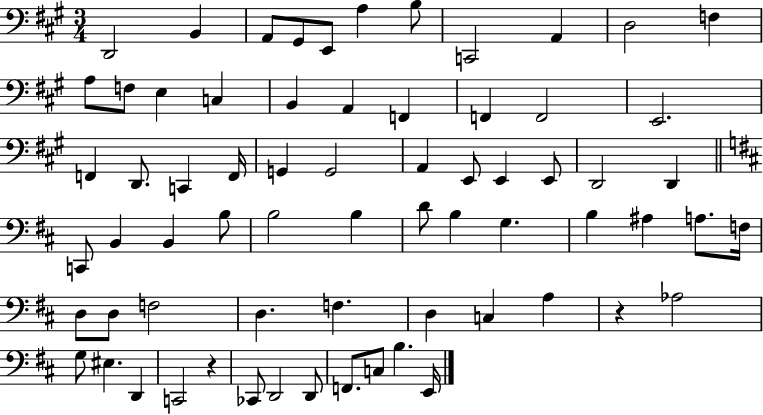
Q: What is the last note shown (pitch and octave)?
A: E2